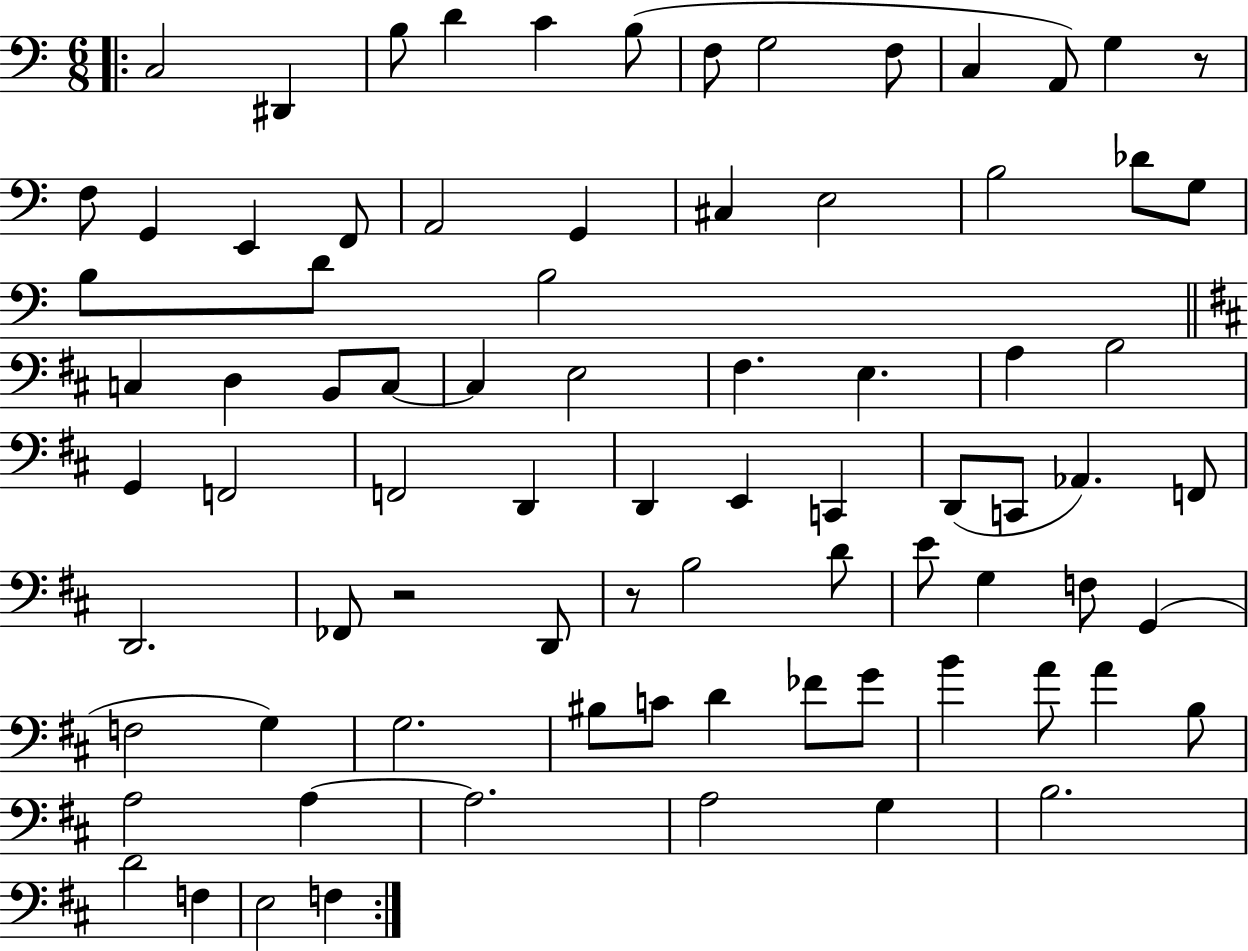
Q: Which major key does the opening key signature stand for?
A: C major